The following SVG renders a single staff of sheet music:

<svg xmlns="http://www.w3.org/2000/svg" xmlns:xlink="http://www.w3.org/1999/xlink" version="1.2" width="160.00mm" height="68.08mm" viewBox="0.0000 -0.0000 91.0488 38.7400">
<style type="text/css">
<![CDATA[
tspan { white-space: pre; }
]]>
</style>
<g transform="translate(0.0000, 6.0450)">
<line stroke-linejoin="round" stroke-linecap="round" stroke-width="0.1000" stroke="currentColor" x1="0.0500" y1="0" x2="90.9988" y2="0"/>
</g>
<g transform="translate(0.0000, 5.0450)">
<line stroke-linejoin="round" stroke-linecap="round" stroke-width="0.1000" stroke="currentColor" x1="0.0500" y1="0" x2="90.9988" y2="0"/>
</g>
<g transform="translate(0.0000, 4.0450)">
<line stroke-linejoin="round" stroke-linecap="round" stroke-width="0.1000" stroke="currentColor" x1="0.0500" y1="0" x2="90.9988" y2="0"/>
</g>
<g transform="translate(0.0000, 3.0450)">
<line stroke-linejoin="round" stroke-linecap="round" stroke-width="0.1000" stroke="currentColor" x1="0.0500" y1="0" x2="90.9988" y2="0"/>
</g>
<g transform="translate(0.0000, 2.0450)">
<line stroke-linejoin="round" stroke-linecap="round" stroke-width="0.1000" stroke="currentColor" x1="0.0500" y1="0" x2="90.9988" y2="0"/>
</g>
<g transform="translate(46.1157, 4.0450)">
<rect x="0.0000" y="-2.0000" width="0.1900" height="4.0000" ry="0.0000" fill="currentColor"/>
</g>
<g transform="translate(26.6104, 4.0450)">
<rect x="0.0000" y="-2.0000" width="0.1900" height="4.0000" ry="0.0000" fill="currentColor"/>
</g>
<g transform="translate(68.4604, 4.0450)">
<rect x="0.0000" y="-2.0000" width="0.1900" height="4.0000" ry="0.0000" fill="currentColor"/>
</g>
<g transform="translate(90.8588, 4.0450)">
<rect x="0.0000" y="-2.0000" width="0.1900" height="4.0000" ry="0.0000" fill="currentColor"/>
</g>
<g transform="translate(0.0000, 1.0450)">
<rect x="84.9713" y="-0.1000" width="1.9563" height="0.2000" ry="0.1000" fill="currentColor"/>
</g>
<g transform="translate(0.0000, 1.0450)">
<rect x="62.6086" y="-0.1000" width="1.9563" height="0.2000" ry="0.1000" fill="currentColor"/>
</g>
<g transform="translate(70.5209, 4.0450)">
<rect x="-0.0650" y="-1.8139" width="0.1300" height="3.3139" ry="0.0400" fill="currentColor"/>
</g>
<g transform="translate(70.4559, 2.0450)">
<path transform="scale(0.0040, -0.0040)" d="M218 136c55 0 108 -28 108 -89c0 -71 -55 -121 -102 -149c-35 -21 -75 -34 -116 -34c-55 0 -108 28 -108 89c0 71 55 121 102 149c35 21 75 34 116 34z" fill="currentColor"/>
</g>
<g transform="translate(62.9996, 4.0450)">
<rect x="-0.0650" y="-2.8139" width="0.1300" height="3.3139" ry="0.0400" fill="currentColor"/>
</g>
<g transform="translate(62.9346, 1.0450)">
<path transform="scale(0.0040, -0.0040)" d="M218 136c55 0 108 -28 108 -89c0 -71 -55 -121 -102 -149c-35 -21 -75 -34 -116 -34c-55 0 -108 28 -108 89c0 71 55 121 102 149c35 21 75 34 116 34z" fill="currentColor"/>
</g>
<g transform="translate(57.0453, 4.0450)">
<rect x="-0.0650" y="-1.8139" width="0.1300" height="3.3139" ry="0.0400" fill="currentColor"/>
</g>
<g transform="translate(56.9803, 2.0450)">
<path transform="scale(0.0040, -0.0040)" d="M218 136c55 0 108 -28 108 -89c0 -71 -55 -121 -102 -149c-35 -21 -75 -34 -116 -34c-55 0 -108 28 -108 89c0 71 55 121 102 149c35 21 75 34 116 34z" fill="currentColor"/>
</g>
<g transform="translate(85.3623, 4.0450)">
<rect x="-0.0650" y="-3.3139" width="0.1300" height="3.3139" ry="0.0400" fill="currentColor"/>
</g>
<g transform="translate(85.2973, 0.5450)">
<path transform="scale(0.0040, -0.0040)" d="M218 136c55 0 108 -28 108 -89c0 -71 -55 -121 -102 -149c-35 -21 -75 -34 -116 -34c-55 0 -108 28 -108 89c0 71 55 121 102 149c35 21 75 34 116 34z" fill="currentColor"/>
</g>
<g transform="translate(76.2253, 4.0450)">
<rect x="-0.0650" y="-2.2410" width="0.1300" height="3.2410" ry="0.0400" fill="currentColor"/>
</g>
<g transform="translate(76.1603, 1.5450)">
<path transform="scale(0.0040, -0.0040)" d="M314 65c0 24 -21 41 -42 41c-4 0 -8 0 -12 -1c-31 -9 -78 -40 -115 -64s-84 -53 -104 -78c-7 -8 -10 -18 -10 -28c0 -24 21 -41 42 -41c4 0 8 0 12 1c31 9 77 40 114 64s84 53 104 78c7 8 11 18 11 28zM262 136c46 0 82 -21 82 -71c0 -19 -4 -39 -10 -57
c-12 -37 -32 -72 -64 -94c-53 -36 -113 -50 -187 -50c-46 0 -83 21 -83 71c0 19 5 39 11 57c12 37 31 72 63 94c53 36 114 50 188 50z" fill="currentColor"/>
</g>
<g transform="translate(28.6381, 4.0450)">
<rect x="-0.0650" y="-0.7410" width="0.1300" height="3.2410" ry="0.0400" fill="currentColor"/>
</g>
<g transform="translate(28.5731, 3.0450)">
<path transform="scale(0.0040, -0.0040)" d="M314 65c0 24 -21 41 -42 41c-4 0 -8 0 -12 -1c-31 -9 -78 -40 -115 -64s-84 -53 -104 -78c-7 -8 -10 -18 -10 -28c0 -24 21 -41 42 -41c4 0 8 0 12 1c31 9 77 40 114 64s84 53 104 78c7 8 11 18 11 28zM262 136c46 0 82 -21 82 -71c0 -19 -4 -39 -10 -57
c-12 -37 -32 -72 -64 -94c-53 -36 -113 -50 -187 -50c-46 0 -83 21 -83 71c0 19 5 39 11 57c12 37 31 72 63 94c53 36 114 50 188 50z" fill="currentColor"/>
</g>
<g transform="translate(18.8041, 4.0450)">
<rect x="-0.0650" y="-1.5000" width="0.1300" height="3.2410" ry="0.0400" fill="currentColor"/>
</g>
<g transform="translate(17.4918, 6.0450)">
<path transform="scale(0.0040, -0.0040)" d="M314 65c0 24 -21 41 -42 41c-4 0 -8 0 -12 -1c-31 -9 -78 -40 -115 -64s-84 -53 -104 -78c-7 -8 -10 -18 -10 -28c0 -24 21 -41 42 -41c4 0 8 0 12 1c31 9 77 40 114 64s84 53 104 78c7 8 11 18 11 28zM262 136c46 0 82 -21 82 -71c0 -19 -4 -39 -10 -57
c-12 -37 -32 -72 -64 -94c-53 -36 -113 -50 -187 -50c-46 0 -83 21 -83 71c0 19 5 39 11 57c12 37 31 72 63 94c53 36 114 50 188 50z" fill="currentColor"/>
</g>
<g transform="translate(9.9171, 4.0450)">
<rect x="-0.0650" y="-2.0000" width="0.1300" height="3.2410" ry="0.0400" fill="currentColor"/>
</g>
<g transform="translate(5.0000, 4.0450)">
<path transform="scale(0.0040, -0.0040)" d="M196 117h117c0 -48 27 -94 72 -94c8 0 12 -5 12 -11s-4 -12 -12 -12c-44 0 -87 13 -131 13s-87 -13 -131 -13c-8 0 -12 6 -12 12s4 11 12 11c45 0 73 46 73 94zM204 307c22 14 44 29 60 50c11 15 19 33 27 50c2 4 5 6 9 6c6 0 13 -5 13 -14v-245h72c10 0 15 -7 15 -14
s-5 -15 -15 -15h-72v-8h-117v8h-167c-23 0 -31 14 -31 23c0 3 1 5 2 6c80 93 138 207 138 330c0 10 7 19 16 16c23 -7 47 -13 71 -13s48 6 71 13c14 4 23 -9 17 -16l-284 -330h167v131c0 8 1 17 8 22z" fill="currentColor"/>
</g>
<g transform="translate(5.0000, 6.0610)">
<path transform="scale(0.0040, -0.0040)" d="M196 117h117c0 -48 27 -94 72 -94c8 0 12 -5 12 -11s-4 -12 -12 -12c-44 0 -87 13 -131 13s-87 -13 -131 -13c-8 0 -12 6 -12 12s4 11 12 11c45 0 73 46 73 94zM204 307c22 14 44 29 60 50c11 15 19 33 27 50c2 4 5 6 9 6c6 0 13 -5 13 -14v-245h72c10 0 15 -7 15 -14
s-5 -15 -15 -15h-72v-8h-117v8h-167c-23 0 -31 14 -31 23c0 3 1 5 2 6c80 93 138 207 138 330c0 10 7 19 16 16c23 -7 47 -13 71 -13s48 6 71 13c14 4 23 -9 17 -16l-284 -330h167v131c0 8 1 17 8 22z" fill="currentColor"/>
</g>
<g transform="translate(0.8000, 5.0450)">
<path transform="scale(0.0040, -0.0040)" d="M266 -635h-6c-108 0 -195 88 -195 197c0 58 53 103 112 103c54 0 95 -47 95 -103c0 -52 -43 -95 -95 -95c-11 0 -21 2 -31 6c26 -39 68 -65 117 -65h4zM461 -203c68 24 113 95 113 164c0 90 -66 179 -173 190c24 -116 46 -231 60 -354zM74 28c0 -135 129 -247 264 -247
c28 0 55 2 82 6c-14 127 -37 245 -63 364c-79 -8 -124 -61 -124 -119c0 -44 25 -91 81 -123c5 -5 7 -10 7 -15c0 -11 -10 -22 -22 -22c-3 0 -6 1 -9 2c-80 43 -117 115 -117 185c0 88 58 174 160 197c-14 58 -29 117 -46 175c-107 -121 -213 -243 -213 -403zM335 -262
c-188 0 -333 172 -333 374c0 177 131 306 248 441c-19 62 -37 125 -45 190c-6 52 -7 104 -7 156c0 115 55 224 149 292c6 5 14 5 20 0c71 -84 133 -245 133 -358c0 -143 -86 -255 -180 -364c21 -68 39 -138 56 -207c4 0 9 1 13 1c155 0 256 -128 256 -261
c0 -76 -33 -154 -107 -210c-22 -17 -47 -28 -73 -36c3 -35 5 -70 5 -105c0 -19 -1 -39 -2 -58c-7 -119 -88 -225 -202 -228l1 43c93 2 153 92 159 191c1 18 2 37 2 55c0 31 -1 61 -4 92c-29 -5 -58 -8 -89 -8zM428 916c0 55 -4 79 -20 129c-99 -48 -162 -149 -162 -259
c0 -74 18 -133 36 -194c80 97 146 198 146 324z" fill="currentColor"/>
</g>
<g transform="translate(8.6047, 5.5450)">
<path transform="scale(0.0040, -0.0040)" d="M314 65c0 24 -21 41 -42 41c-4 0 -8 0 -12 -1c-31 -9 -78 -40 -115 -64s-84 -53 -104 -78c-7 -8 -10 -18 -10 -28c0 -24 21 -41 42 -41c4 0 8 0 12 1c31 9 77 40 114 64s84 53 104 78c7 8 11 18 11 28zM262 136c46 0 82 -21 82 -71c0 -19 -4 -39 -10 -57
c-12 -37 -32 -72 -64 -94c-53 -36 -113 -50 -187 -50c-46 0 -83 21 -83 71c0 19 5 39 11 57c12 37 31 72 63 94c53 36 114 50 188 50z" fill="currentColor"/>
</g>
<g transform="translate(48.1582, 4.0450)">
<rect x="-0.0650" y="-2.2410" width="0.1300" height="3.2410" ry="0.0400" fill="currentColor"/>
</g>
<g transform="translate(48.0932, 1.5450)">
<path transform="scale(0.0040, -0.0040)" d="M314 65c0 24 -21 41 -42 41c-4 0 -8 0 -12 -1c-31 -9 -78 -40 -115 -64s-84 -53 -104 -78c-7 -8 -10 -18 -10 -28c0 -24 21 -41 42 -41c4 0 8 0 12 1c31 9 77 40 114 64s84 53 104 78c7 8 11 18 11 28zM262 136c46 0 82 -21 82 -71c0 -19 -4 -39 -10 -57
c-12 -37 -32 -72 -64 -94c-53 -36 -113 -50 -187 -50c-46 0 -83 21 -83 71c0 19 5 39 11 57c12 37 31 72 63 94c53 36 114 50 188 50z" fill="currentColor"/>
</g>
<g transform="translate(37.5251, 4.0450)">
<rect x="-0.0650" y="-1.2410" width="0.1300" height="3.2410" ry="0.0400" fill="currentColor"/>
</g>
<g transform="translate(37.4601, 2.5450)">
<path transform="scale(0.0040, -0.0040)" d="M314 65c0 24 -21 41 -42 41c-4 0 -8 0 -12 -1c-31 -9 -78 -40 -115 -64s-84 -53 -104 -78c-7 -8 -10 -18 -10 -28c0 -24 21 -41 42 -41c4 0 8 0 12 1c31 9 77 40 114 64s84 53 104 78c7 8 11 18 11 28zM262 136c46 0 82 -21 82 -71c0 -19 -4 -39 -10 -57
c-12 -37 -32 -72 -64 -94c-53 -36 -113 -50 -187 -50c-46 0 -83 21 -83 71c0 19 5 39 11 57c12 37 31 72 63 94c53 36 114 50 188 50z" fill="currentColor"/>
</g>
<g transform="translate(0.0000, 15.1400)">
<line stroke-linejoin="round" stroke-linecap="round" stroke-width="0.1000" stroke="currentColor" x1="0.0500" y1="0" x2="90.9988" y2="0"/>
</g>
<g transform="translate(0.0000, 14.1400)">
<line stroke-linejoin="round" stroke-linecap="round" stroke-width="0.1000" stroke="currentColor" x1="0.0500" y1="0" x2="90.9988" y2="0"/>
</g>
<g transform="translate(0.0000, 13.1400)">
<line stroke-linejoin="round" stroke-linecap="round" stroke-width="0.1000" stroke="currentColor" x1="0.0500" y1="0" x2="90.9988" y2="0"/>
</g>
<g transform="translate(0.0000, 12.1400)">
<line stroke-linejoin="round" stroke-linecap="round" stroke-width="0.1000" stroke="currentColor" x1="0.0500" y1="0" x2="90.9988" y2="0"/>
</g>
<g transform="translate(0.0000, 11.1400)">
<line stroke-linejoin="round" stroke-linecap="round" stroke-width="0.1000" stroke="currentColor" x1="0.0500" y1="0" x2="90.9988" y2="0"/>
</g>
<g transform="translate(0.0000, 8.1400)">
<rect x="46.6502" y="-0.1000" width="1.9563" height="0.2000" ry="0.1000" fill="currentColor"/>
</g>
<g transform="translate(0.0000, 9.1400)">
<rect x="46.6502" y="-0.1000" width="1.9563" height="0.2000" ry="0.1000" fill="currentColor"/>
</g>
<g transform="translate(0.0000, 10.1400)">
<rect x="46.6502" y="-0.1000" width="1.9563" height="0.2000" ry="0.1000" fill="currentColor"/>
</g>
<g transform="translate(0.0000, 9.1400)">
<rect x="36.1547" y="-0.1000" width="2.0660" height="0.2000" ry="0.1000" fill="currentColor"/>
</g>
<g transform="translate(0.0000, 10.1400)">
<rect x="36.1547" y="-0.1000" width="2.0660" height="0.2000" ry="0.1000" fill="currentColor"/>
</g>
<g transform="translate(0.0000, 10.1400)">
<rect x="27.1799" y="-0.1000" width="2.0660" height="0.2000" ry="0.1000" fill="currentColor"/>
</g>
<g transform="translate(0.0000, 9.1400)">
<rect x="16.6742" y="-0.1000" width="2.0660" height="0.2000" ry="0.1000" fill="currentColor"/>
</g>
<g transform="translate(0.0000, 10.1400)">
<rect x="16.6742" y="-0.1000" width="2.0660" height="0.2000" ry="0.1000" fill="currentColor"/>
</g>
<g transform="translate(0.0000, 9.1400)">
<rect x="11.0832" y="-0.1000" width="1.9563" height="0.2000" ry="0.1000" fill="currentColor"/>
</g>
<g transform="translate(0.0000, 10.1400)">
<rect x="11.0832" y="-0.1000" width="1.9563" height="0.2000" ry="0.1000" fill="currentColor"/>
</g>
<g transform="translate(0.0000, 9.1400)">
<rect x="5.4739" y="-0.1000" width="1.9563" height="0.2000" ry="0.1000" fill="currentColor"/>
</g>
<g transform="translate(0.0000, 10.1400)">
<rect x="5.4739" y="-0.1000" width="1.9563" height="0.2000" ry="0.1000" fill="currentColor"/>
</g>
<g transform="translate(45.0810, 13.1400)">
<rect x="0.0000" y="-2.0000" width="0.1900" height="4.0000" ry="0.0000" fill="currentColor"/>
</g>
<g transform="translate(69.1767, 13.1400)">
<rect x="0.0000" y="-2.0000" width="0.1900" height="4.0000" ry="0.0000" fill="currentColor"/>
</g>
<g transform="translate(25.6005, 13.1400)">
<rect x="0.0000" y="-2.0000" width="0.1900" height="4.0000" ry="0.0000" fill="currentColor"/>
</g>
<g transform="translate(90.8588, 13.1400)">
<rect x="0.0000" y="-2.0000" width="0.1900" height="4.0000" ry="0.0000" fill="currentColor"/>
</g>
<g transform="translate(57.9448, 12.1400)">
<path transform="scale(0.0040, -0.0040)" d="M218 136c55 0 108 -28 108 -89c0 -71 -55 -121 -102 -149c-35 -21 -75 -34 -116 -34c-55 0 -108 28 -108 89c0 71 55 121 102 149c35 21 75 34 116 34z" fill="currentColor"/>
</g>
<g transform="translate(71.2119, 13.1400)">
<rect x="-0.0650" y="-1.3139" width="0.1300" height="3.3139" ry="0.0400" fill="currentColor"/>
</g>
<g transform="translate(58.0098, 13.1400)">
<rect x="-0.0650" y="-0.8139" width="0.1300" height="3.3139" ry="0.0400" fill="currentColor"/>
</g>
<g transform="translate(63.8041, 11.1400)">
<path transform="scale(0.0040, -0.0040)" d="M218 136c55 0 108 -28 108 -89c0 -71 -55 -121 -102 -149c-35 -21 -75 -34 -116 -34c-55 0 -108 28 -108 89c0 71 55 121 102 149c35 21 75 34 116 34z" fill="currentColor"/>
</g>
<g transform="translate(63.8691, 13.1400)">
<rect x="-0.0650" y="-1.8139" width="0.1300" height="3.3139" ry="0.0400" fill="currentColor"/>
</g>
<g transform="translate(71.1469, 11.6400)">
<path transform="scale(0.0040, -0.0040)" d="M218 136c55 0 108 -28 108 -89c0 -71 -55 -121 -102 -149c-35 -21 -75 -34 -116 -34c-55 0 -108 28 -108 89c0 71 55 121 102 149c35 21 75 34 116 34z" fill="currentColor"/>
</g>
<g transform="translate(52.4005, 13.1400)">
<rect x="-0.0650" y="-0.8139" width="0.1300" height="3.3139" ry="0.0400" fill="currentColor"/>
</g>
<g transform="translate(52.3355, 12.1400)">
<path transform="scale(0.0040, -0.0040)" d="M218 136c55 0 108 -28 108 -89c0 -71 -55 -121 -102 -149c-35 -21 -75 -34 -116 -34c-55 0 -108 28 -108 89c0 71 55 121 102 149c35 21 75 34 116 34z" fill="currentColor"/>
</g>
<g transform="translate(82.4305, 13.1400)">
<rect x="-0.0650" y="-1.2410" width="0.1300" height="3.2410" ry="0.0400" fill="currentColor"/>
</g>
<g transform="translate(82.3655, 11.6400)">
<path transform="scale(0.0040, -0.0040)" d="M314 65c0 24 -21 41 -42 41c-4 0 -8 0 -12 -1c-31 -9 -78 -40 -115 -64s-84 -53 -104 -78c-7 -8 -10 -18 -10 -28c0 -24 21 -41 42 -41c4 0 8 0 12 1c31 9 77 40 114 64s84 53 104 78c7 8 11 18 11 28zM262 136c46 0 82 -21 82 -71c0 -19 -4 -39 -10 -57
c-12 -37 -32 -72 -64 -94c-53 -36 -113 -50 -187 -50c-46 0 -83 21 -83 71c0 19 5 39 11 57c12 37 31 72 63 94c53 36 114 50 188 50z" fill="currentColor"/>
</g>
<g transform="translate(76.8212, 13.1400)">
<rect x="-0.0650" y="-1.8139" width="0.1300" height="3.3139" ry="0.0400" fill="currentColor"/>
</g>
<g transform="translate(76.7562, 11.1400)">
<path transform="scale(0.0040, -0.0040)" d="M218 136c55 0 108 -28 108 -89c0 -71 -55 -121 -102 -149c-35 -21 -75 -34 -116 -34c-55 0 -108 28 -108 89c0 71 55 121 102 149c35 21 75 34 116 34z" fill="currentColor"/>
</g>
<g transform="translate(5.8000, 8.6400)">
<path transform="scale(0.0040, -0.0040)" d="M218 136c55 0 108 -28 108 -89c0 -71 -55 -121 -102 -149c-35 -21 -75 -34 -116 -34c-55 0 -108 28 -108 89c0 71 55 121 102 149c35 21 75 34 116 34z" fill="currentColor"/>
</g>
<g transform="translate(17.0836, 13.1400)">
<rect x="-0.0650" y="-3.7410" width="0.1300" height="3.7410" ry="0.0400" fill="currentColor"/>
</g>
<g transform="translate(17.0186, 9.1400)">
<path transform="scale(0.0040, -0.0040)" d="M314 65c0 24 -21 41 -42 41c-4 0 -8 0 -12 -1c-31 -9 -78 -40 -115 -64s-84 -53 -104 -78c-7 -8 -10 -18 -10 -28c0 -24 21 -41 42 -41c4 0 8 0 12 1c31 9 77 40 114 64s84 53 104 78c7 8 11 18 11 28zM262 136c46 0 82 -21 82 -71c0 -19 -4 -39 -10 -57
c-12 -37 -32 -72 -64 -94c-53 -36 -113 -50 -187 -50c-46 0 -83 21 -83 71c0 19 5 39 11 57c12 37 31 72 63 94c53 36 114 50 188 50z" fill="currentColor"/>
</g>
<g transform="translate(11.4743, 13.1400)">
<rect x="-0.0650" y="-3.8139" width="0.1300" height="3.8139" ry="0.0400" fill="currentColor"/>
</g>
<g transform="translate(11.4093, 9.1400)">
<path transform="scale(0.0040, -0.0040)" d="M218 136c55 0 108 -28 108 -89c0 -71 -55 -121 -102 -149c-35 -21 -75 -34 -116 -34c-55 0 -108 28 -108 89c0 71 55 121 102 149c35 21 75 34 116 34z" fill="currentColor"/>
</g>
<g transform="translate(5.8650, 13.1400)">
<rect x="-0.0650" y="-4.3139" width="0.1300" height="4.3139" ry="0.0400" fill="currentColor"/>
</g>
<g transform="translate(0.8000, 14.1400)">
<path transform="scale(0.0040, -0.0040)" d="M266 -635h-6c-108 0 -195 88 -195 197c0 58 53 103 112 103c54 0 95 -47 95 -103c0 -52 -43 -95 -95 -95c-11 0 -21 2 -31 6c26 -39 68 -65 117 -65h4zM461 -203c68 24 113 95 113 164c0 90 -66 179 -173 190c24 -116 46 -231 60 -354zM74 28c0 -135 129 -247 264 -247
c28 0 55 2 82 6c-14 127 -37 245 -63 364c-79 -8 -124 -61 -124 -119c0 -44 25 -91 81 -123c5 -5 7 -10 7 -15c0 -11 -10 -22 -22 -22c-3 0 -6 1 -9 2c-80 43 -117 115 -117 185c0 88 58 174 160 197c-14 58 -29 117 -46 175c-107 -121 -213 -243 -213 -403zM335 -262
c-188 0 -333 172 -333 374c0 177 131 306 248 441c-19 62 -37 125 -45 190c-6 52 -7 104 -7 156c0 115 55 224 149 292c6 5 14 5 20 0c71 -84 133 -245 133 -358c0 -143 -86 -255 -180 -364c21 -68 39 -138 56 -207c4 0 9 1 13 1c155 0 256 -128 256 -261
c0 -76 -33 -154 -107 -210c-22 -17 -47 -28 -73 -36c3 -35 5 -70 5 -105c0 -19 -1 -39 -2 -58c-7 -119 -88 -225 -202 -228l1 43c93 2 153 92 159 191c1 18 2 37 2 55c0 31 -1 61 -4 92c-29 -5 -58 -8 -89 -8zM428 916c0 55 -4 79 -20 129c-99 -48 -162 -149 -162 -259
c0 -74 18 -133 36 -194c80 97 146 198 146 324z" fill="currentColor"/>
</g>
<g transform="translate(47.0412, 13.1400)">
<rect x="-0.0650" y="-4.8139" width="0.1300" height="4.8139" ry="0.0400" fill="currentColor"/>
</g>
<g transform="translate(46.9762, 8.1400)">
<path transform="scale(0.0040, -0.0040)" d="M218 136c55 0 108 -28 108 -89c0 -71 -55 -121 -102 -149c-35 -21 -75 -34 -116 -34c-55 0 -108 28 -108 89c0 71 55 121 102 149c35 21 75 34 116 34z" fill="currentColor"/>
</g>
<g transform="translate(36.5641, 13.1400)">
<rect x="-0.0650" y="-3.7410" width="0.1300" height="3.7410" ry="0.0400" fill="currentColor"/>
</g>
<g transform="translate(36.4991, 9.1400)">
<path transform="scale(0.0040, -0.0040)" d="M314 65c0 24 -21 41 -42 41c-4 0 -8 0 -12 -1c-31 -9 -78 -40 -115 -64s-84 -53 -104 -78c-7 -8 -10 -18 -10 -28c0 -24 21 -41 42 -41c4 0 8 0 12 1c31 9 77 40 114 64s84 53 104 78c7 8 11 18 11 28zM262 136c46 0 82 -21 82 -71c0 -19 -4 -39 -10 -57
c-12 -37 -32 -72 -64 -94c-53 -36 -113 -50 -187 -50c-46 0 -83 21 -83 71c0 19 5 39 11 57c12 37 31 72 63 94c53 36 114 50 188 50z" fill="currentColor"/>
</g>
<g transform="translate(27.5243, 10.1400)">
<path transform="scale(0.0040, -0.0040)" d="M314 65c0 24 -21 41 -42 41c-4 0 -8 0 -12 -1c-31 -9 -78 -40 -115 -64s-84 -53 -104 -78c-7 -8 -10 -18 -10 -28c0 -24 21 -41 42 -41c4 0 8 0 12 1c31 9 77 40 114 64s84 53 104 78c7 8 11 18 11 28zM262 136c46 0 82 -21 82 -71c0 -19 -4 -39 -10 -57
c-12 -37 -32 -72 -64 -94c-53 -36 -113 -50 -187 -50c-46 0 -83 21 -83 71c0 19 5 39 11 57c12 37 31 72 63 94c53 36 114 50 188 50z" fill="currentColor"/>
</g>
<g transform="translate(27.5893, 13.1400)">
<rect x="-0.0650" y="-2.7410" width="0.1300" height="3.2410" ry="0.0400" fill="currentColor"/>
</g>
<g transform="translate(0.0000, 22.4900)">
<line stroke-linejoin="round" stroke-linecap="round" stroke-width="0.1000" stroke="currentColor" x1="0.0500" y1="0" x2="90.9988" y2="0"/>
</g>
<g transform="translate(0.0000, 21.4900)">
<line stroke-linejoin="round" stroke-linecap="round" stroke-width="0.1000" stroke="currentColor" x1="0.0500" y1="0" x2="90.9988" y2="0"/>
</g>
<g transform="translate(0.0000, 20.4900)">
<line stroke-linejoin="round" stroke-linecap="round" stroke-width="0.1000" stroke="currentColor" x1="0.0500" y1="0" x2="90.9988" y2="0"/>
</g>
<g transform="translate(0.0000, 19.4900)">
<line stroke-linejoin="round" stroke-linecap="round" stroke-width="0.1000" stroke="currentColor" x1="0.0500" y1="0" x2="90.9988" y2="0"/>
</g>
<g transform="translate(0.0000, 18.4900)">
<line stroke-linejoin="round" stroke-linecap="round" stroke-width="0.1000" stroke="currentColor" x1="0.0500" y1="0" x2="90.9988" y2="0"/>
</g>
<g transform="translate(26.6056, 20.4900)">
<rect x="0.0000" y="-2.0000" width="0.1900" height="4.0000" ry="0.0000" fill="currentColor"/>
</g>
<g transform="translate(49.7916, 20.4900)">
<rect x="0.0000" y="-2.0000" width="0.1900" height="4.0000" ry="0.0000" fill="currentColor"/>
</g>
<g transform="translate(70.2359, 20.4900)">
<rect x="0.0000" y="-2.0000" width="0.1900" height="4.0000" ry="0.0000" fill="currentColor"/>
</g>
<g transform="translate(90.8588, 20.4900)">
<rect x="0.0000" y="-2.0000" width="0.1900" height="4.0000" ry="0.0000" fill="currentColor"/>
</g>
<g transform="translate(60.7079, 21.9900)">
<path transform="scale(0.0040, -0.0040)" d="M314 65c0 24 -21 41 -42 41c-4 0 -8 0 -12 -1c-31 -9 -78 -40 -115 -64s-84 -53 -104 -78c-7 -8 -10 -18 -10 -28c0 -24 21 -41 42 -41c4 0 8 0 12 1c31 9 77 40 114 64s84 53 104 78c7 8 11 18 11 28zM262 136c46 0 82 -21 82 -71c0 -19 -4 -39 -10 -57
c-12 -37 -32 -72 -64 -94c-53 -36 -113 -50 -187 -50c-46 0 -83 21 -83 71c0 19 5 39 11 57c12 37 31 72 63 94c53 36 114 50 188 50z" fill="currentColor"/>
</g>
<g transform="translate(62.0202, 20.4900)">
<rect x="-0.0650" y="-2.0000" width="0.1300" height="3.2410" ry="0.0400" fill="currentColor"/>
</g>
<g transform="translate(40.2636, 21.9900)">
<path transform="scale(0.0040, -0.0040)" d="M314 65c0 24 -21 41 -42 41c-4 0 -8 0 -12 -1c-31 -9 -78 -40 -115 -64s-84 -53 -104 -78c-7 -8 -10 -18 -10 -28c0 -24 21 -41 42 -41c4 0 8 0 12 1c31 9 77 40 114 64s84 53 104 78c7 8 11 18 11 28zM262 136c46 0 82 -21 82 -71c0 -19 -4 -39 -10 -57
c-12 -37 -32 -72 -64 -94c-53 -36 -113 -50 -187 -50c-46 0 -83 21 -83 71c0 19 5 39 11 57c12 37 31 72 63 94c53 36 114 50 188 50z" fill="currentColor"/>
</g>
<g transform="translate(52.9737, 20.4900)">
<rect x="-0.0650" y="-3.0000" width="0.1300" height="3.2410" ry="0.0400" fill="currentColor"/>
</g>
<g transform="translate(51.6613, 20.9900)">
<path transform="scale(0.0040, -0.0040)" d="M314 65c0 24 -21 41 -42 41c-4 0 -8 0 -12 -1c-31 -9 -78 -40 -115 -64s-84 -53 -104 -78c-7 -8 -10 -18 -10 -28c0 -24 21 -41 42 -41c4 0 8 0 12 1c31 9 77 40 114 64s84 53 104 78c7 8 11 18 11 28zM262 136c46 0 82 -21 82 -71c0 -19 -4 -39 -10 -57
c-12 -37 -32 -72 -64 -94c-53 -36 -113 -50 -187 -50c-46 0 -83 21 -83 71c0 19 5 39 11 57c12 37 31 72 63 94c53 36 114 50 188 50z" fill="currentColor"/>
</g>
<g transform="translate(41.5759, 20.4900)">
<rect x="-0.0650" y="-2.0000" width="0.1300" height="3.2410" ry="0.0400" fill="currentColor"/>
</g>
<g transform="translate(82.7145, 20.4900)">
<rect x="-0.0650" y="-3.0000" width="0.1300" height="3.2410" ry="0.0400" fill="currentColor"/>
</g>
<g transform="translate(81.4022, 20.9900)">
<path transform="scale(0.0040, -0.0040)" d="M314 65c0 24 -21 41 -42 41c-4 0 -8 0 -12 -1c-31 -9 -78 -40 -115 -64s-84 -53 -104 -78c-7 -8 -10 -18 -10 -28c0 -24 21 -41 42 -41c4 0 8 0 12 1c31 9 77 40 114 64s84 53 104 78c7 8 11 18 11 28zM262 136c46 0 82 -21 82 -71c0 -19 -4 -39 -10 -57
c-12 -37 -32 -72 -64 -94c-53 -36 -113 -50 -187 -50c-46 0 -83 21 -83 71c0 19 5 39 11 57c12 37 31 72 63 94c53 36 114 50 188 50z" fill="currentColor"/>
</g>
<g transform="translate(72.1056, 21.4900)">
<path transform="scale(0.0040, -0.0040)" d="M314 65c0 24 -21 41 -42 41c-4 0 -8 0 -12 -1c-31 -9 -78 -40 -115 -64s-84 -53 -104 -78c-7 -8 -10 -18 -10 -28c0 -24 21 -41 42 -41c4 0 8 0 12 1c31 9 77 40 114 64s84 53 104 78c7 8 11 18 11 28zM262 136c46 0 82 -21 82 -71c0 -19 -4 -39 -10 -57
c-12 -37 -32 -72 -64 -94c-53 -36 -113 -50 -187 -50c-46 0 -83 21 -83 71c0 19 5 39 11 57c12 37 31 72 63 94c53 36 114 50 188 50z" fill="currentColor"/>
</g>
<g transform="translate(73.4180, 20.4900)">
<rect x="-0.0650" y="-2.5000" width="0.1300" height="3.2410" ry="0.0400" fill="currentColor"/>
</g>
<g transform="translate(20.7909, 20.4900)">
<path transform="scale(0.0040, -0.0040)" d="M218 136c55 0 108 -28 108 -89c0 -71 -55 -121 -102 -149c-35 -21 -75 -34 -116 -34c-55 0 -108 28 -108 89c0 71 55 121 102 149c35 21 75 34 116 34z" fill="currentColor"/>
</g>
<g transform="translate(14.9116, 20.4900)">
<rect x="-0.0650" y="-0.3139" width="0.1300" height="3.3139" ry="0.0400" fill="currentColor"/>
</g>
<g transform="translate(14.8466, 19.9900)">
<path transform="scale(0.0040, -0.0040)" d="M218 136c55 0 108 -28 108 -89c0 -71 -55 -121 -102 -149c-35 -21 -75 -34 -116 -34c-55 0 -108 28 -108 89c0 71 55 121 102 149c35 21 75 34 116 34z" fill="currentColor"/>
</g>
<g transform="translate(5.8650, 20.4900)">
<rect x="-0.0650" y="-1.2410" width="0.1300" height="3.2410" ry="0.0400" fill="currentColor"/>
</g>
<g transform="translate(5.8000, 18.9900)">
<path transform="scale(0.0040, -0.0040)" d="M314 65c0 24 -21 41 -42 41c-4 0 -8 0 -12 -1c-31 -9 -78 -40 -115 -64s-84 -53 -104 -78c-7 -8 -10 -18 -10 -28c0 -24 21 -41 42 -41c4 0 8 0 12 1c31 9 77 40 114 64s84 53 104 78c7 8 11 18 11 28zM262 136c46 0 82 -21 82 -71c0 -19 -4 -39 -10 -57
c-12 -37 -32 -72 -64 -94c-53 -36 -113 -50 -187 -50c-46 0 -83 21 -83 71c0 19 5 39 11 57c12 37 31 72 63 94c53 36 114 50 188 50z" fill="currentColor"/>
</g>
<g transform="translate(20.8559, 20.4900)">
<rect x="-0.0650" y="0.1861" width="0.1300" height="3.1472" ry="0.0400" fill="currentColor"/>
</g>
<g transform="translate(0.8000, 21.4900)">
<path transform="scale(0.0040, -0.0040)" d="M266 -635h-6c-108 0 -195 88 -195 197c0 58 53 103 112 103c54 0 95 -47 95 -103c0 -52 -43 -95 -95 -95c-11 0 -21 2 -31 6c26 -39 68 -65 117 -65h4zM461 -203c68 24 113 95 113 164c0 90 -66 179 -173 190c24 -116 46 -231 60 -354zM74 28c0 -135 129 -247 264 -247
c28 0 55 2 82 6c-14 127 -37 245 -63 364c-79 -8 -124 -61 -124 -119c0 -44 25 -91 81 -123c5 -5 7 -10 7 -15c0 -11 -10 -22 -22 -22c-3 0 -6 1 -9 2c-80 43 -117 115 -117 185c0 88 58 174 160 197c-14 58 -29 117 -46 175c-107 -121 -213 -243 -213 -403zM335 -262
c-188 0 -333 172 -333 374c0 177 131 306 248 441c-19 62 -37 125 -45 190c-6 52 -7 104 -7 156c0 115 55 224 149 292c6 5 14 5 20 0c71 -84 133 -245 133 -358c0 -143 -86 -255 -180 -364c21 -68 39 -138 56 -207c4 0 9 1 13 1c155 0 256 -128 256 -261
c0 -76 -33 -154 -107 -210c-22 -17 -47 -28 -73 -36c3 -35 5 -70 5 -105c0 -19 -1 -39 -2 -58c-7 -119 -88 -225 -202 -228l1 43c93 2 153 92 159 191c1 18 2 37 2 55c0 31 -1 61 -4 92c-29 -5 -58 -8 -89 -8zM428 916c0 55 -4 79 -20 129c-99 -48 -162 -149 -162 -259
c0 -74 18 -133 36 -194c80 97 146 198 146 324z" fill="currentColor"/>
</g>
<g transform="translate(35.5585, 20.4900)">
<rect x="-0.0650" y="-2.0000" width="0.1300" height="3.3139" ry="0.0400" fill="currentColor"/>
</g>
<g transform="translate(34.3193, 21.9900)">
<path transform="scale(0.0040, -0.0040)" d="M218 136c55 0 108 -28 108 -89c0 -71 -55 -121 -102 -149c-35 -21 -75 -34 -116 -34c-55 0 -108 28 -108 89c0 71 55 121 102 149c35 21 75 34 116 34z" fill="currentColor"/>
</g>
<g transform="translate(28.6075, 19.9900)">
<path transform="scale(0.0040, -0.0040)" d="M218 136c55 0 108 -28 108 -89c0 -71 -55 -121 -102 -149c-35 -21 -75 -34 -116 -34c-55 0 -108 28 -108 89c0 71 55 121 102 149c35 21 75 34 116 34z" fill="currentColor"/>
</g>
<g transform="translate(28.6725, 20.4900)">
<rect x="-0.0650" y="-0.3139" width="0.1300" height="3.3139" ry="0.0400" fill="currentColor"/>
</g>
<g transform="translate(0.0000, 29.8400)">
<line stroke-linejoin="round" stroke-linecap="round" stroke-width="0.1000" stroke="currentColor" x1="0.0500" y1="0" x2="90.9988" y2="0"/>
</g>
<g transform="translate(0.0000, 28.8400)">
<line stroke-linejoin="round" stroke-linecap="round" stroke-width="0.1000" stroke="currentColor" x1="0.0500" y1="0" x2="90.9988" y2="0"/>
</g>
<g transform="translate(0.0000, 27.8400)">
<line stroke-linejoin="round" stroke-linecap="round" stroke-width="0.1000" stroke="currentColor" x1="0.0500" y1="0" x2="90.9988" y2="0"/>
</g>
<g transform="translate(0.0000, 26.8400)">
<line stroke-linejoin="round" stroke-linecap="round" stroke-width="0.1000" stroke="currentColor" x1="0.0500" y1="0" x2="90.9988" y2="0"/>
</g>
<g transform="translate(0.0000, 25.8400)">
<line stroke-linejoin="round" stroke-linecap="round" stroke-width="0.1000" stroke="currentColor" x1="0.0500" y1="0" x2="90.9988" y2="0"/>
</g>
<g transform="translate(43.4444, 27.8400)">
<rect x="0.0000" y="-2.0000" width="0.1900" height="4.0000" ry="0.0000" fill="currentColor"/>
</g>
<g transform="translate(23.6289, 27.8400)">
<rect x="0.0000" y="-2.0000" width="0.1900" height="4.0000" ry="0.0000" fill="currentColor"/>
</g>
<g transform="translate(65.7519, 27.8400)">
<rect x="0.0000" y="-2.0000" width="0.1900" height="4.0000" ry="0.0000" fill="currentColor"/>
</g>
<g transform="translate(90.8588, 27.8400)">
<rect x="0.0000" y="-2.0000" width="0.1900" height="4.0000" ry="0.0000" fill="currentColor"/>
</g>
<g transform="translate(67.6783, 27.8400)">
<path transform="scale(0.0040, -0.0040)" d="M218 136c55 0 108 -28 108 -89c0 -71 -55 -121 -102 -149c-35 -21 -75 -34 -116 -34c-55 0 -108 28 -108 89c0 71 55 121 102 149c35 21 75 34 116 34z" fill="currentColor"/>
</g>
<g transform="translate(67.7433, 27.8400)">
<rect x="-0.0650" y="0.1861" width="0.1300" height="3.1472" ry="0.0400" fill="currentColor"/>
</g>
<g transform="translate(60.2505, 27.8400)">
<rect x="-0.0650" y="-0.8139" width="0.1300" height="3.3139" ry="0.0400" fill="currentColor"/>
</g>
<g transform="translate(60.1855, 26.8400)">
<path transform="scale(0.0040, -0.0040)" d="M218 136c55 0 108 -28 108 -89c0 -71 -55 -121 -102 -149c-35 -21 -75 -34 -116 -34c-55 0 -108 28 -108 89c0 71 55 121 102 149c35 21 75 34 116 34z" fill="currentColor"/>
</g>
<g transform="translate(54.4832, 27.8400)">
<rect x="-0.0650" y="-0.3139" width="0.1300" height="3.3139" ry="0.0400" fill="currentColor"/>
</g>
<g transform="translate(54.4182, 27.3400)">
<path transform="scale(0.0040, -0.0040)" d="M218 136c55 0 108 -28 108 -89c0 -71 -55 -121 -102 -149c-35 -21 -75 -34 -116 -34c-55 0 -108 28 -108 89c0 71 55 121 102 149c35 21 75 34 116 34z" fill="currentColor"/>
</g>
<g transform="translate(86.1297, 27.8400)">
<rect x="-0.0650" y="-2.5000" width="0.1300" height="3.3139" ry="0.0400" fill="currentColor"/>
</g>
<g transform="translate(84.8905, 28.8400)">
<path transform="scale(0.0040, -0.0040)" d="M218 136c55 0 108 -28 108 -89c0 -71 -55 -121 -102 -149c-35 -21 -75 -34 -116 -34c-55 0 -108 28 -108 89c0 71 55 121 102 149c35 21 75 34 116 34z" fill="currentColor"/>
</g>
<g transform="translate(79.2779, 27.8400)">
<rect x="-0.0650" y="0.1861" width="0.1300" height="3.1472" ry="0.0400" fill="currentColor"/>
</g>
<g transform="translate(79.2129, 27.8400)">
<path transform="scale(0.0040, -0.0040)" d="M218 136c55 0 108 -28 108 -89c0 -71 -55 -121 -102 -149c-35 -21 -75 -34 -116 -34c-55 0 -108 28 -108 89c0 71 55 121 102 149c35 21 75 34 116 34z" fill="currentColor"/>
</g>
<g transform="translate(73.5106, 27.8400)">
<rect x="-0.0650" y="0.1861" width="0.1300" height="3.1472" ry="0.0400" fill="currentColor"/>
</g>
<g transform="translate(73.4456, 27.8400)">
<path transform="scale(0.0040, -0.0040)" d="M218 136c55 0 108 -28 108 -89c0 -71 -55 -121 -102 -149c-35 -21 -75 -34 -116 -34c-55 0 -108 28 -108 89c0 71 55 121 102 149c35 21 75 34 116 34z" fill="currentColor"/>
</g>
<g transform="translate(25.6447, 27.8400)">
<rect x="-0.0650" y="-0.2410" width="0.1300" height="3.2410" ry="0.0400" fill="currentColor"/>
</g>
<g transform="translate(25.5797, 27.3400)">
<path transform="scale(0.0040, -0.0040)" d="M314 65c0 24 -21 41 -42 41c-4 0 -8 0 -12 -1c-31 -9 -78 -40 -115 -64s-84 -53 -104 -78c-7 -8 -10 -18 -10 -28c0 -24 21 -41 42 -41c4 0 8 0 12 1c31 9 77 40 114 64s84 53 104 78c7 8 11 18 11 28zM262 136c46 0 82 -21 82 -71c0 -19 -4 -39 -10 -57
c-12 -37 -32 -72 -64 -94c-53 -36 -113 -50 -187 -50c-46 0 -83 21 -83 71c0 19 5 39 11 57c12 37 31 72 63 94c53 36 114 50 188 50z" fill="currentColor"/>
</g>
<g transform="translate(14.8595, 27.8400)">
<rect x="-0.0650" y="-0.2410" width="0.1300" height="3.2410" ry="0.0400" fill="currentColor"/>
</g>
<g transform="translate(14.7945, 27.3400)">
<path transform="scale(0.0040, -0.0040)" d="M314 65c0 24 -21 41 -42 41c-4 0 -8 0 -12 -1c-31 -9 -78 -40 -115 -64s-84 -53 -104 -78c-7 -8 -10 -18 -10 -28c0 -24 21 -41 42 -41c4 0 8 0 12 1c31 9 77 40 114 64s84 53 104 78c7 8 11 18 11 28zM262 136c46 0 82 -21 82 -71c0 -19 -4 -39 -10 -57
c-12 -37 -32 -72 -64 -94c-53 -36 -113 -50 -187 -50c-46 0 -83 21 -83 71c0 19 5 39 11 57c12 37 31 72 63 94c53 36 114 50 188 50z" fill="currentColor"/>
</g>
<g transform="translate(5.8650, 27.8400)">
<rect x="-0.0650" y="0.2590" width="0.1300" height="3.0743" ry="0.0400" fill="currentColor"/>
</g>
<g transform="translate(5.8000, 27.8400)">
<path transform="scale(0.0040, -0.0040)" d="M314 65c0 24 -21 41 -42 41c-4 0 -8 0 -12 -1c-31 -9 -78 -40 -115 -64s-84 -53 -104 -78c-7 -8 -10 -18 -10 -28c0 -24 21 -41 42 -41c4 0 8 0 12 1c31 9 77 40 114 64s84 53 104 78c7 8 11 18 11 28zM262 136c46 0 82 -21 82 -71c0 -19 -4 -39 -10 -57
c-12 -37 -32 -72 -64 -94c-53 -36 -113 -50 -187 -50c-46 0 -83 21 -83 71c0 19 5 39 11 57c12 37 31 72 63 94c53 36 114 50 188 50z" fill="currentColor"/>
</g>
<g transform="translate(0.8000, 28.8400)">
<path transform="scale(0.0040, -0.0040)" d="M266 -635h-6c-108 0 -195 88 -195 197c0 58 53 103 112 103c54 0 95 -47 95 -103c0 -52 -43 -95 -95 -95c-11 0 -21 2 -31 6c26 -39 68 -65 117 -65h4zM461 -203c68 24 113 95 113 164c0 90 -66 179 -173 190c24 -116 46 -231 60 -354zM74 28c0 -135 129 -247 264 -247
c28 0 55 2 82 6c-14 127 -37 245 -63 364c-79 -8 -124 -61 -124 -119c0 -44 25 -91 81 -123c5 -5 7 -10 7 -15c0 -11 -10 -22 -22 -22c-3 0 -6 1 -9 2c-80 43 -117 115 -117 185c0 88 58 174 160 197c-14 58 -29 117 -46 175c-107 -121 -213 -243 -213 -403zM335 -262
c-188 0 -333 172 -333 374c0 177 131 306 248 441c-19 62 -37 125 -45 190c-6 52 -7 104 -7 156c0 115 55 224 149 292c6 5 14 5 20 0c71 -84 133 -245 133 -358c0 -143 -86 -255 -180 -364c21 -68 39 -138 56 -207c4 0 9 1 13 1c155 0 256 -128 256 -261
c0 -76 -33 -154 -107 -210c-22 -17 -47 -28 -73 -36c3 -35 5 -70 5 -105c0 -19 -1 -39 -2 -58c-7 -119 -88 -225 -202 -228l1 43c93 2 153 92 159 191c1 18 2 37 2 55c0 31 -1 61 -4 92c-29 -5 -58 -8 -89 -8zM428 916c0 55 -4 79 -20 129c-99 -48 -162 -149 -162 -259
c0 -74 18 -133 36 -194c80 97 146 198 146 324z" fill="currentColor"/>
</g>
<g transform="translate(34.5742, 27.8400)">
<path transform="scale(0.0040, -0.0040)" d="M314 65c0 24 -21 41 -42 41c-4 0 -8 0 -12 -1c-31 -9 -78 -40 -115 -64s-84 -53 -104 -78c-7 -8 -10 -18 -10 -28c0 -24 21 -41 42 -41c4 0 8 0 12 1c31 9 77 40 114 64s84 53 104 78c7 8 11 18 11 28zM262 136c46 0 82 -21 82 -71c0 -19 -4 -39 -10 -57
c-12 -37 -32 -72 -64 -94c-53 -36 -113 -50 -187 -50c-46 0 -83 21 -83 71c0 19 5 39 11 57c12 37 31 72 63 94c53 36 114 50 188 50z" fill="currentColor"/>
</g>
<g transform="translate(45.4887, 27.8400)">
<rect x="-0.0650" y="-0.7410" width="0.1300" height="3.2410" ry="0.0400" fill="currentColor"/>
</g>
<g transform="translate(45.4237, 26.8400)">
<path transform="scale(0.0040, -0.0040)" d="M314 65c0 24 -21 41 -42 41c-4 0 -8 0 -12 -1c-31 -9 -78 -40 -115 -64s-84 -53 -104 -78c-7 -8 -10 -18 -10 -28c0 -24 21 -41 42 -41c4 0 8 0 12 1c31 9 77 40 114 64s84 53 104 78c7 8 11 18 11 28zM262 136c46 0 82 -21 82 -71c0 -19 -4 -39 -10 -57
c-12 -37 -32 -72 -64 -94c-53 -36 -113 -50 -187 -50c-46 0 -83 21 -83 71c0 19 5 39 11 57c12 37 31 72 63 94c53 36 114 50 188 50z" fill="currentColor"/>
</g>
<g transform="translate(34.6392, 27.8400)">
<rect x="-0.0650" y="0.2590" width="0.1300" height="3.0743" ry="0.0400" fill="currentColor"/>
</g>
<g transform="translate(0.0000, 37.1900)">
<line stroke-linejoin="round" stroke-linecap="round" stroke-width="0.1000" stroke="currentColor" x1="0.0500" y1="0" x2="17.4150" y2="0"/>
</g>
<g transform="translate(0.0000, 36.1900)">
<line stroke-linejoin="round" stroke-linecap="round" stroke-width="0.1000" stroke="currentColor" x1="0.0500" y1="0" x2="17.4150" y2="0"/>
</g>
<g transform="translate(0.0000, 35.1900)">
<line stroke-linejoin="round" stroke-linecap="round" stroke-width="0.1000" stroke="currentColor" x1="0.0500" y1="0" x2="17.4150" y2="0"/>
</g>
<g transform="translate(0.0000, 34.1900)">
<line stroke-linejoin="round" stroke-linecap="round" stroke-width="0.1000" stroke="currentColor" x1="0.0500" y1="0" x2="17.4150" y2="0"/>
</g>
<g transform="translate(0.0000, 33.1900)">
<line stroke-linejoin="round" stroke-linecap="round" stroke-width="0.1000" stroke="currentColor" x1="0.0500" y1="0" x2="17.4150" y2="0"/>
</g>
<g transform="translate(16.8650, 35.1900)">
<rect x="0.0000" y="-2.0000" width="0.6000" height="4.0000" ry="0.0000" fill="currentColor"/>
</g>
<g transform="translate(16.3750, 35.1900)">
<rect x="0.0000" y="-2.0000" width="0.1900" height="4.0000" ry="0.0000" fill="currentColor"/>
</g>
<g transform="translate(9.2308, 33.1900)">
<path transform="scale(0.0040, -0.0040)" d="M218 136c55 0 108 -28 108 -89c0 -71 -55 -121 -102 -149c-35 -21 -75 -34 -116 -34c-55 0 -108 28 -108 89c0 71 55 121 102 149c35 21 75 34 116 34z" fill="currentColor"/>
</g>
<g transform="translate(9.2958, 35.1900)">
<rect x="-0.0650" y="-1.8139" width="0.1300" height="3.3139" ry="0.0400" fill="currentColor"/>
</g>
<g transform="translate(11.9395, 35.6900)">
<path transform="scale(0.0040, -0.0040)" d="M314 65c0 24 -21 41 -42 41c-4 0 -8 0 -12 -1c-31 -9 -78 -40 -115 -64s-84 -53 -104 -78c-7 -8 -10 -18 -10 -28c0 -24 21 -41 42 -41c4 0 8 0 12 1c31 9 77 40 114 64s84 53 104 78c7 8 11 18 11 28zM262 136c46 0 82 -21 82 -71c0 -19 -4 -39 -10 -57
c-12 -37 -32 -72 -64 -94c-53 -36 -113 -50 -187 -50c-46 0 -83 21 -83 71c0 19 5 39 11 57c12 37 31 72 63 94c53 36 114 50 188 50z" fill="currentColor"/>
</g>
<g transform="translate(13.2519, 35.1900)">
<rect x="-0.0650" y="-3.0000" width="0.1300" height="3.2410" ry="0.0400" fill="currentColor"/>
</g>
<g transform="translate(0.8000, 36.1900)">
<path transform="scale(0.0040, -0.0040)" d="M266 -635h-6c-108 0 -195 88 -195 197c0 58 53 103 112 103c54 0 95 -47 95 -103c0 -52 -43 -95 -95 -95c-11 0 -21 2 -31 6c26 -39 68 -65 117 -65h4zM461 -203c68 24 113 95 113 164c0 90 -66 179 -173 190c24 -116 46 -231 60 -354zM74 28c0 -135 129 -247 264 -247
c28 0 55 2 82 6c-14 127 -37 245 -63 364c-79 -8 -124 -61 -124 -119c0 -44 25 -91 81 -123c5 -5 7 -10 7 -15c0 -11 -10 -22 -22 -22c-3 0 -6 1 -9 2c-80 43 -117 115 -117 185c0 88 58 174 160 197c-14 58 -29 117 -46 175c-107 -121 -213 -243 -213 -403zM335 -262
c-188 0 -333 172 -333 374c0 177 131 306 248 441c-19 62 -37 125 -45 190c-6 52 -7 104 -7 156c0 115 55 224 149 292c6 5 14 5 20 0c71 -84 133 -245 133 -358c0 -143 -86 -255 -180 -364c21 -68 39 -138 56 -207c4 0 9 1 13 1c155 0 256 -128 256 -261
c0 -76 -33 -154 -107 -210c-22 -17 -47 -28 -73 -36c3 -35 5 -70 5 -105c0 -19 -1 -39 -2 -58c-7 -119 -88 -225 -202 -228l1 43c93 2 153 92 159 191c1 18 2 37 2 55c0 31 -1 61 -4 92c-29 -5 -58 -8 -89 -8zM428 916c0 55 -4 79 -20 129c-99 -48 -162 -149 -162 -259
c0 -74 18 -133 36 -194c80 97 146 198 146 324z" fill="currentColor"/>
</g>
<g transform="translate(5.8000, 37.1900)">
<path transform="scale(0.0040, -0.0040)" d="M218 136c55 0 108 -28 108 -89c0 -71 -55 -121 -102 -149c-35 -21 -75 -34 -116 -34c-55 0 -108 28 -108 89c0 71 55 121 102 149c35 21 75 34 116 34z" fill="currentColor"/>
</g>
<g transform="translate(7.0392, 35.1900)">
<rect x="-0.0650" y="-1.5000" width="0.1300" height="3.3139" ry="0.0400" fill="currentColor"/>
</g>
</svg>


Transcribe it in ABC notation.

X:1
T:
M:4/4
L:1/8
K:C
F4 E4 | d4 e4 | g4 f2 a2 | f2 g4 b2 |
d'2 c'2 c'4 | a4 c'4 | e'2 d2 d2 f2 | e2 f2 e4 |
e4 c2 B2 | c2 F2 F4 | A4 F4 | G4 A4 |
B4 c4 | c4 B4 | d4 c2 d2 | B2 B2 B2 G2 |
E2 f2 A4 |]